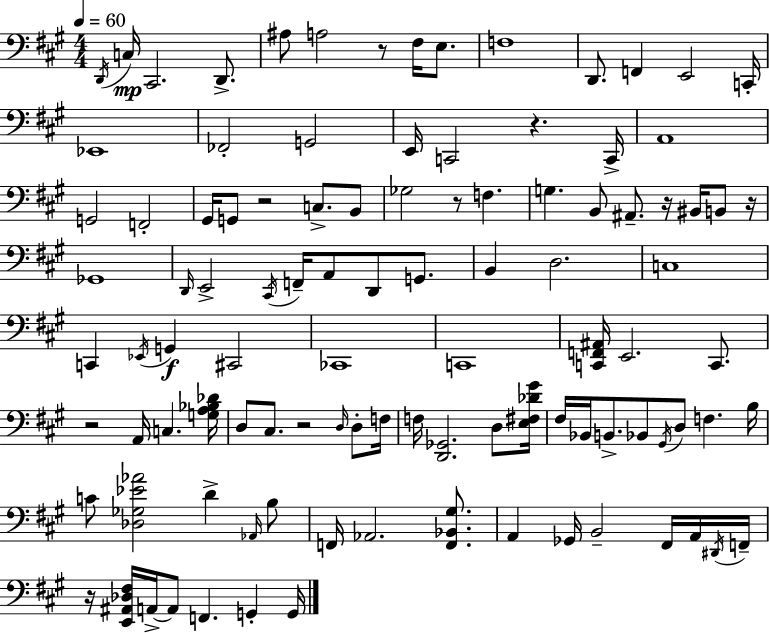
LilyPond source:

{
  \clef bass
  \numericTimeSignature
  \time 4/4
  \key a \major
  \tempo 4 = 60
  \acciaccatura { d,16 }\mp c16 cis,2. d,8.-> | ais8 a2 r8 fis16 e8. | f1 | d,8. f,4 e,2 c,16-. | \break ees,1 | fes,2-. g,2 | e,16 c,2 r4. c,16-> | a,1 | \break g,2 f,2-. | gis,16 g,8 r2 c8.-> b,8 | ges2 r8 f4. | g4. b,8 ais,8.-- r16 bis,16 b,8 r16 | \break ges,1 | \grace { d,16 } e,2-> \acciaccatura { cis,16 } f,16-- a,8 d,8 g,8. | b,4 d2. | c1 | \break c,4 \acciaccatura { ees,16 }\f g,4 cis,2 | ces,1 | c,1 | <c, f, ais,>16 e,2. c,8. | \break r2 a,16 c4. <g a bes des'>16 | d8 cis8. r2 \grace { d16 } d8-. f16 | f16 <d, ges,>2. d8 <e fis des' gis'>16 | fis16 bes,16 b,8.-> bes,8 \acciaccatura { gis,16 } d8 f4. b16 | \break c'8 <des ges ees' aes'>2 d'4-> \grace { aes,16 } b8 | f,16 aes,2. <f, bes, gis>8. | a,4 ges,16 b,2-- fis,16 a,16 \acciaccatura { dis,16 } f,16-- | r16 <e, ais, des fis>16 a,16->~ a,8 f,4. g,4-. g,16 | \break \bar "|."
}